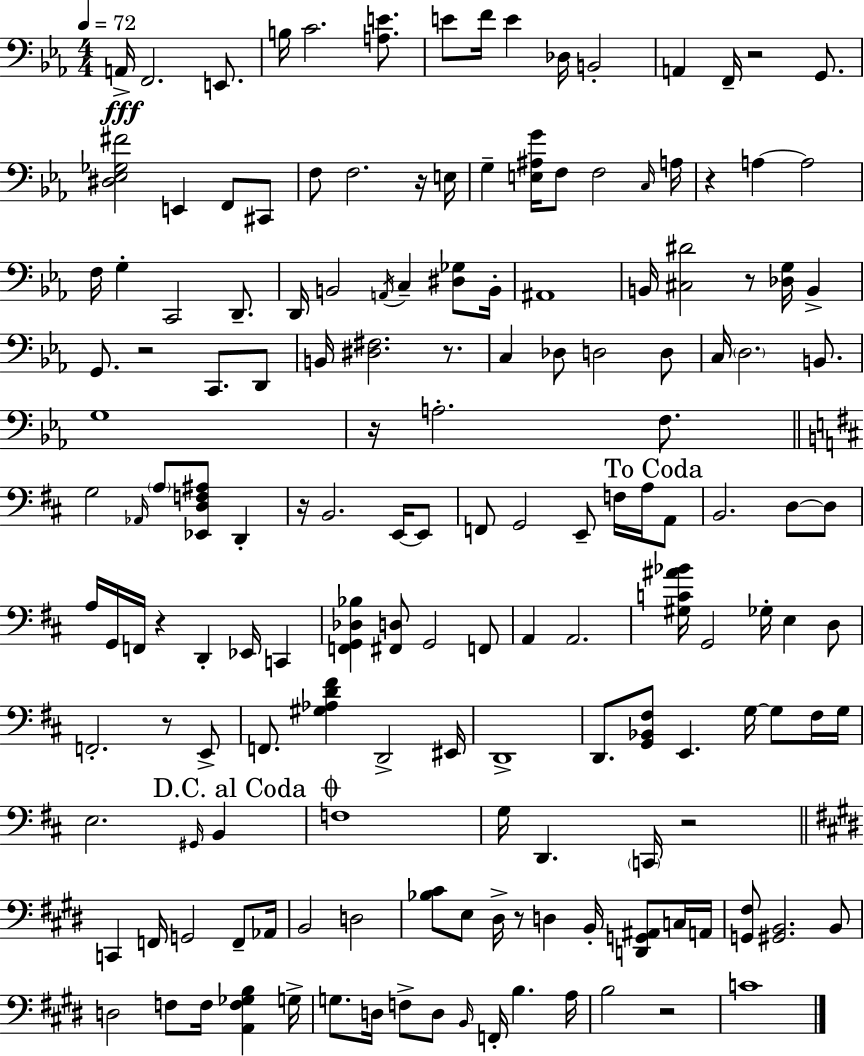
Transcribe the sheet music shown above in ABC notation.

X:1
T:
M:4/4
L:1/8
Q:1/4=72
K:Cm clef=bass
!fff!!accent!=A,,/2 F,,6 =E,,3/2 | =B,/2 C6 [=A,=E]3/2 | =E F/2 =E2 _D,/2 .=B,,4 | =A,,2 !tenuto!F,,/2 z4 G,,3/2 |
[^D,E,_G,^F]4 =E,,2 =F,, ^C,, | F, F,6 z/2 =E,/2 | !tenuto!G,2 [=E,^A,G]/2 F, F,4 {C,/2} =A,/2 | z2 =A,2- =A,4 |
F,/2 .G,2 C,,4 !tenuto!D,,3/2 | D,,/2 =B,,4 {/=A,,/2} !tenuto!C,2 [^D,_G,] .=B,,/2 | ^A,,8 | =B,,/2 [^C,^D]4 z [_D,G,]/2 !accent!=B,,2 |
G,,3/2 z4 C,,3/2 D,, | =B,,/2 [^D,^F,]6 z3/2 | C,2 _D, =D,4 =D, | C,/2 D,6 =B,,3/2 |
G,8 | z/2 .=A,6 F,3/2 ||
K:D clef=bass
G,4 {_A,,/2} =A, [_E,,D,=F,^A,] .D,,2 | z/2 B,,6 E,,/2- E,, | =F,, G,,4 !tenuto!E,, =F,/2 A,/2 A,, "^To Coda"| B,,6 D,- D, |
A,/2 G,,/2 =F,,/2 z2 .D,,2 _E,,/2 =C,,2 | [=F,,G,,_D,_B,]2 [^F,,=D,] G,,4 =F,, | A,,2 A,,6 | [^G,=C^A_B]/2 =G,,4 ._G,/2 E,2 D, |
.=F,,6 z !accent!E,, | =F,,3/2 [^G,_A,D^F]2 !accent!D,,4 ^E,,/2 | !accent!D,,8 | D,,3/2 [G,,_B,,F,] E,,3 G,/2- G, F,/2 G,/2 |
E,6 {^G,,/2} B,,2 "^D.C. al Coda"| !coda!=F,8 | G,/2 D,,3 =C,,/2 z4 ||
K:E clef=bass
=C,,2 =F,,/2 =G,,4 !tenuto!=F,, _A,,/2 | B,,4 =D,4 | [_B,C] E, !accent!D,/2 z =D,2 .=B,,/2 [=D,,=G,,^A,,] =C,/2 =A,,/2 | [=G,,F,] [^G,,B,,]6 B,, |
=D,4 =F, =F,/2 [A,,=F,_G,B,]2 !accent!=G,/2 | =G,3/2 =D,/2 !accent!=F, =D, {B,,/2} .=F,,/2 B,3 A,/2 | B,4 z4 | =C8 |]